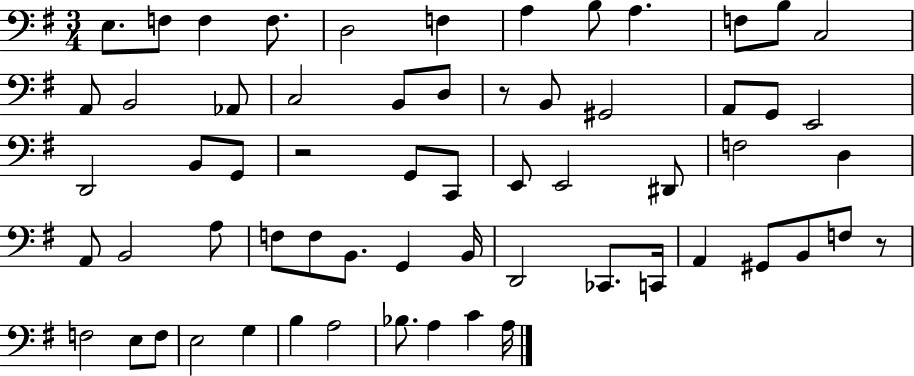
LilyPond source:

{
  \clef bass
  \numericTimeSignature
  \time 3/4
  \key g \major
  e8. f8 f4 f8. | d2 f4 | a4 b8 a4. | f8 b8 c2 | \break a,8 b,2 aes,8 | c2 b,8 d8 | r8 b,8 gis,2 | a,8 g,8 e,2 | \break d,2 b,8 g,8 | r2 g,8 c,8 | e,8 e,2 dis,8 | f2 d4 | \break a,8 b,2 a8 | f8 f8 b,8. g,4 b,16 | d,2 ces,8. c,16 | a,4 gis,8 b,8 f8 r8 | \break f2 e8 f8 | e2 g4 | b4 a2 | bes8. a4 c'4 a16 | \break \bar "|."
}